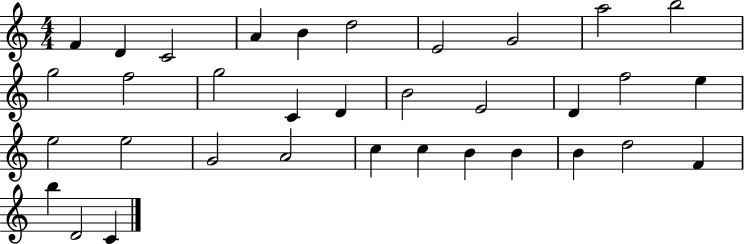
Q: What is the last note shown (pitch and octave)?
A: C4